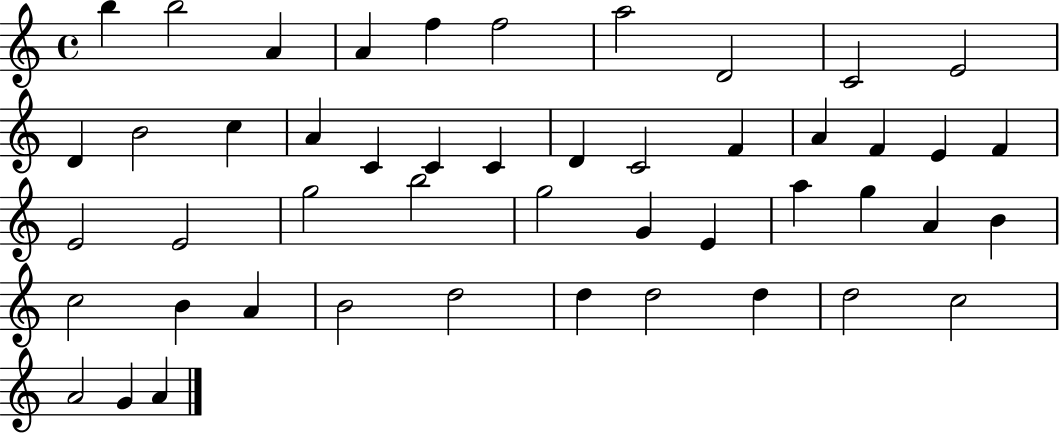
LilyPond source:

{
  \clef treble
  \time 4/4
  \defaultTimeSignature
  \key c \major
  b''4 b''2 a'4 | a'4 f''4 f''2 | a''2 d'2 | c'2 e'2 | \break d'4 b'2 c''4 | a'4 c'4 c'4 c'4 | d'4 c'2 f'4 | a'4 f'4 e'4 f'4 | \break e'2 e'2 | g''2 b''2 | g''2 g'4 e'4 | a''4 g''4 a'4 b'4 | \break c''2 b'4 a'4 | b'2 d''2 | d''4 d''2 d''4 | d''2 c''2 | \break a'2 g'4 a'4 | \bar "|."
}